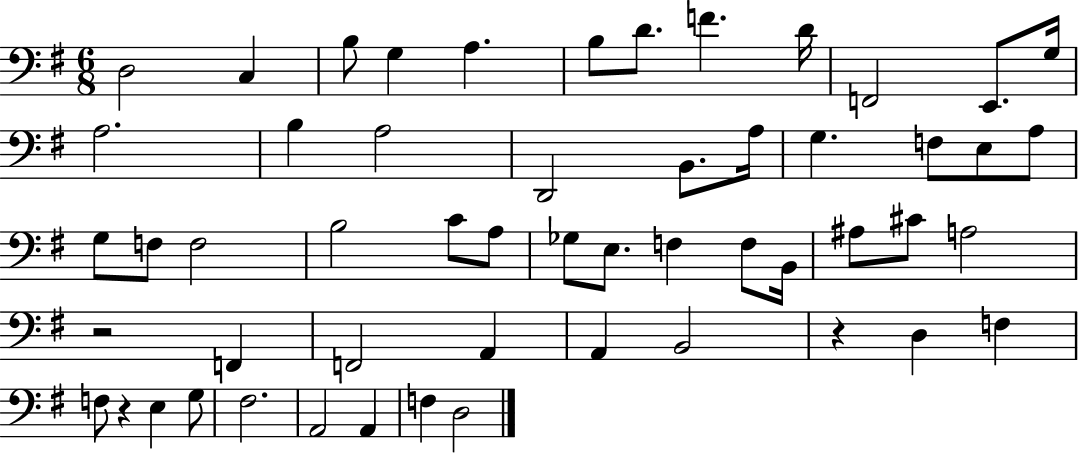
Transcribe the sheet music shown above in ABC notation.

X:1
T:
M:6/8
L:1/8
K:G clef=bass
D,4 C,2 | B, G,2 A,3 | B, D3/2 =F3 D/2 | =F,,4 E,,3/2 G,/2 |
A,6 | B,2 A,4 | D,,4 B,,3/2 A,/2 | G,3 =F, E, A, |
G, =F, =F,4 | B,4 C A, | _G, E,3/2 =F,2 =F, B,,/2 | ^A, ^C =A,4 |
z4 =F,,2 | =F,,4 A,,2 | A,,2 B,,4 | z2 D,2 =F,2 |
=F, z2 E,2 G, | F,6 | A,,4 A,,2 | =F,2 D,4 |]